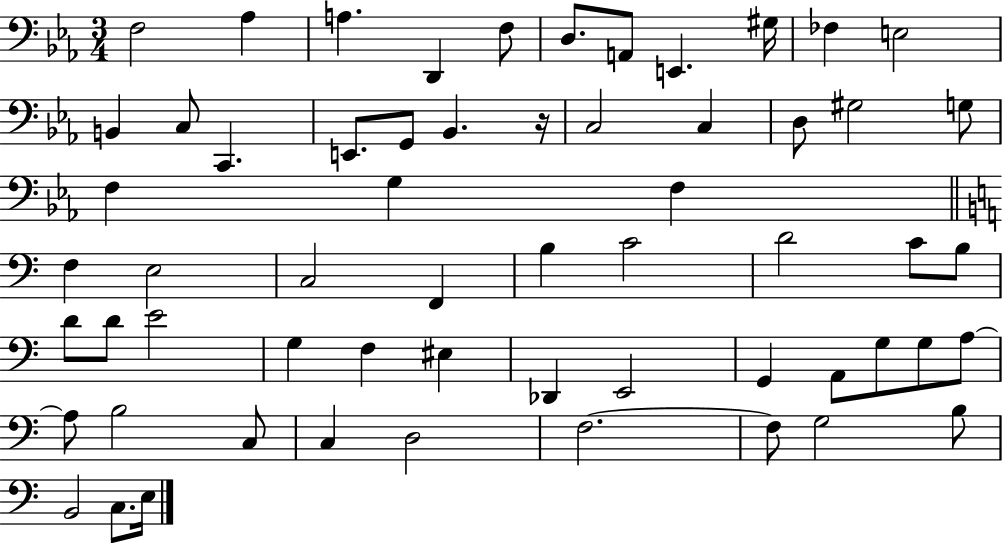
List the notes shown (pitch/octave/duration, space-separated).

F3/h Ab3/q A3/q. D2/q F3/e D3/e. A2/e E2/q. G#3/s Fb3/q E3/h B2/q C3/e C2/q. E2/e. G2/e Bb2/q. R/s C3/h C3/q D3/e G#3/h G3/e F3/q G3/q F3/q F3/q E3/h C3/h F2/q B3/q C4/h D4/h C4/e B3/e D4/e D4/e E4/h G3/q F3/q E#3/q Db2/q E2/h G2/q A2/e G3/e G3/e A3/e A3/e B3/h C3/e C3/q D3/h F3/h. F3/e G3/h B3/e B2/h C3/e. E3/s